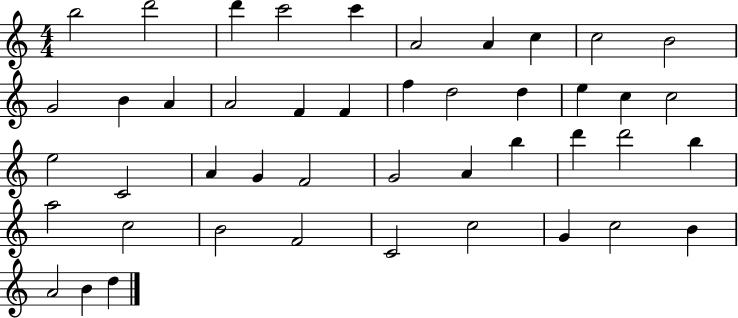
B5/h D6/h D6/q C6/h C6/q A4/h A4/q C5/q C5/h B4/h G4/h B4/q A4/q A4/h F4/q F4/q F5/q D5/h D5/q E5/q C5/q C5/h E5/h C4/h A4/q G4/q F4/h G4/h A4/q B5/q D6/q D6/h B5/q A5/h C5/h B4/h F4/h C4/h C5/h G4/q C5/h B4/q A4/h B4/q D5/q